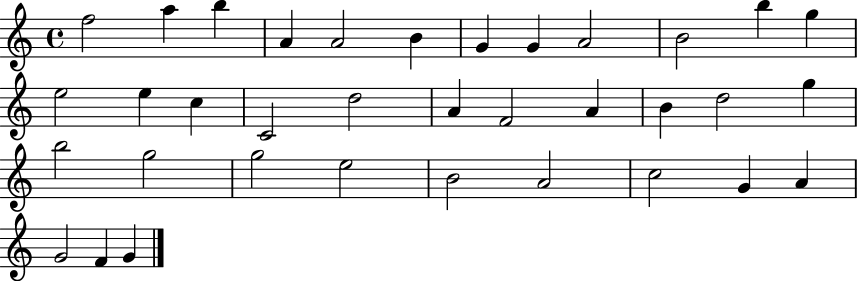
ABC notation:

X:1
T:
M:C
L:1/8
K:C
f4 a2 b2 | A2 A4 B2 | G2 G2 A4 | B4 b2 g2 |
e4 e2 c2 | C4 d4 | A2 F4 A2 | B2 d4 g2 |
b4 g4 | g4 e4 | B4 A4 | c4 G2 A2 |
G4 F2 G2 |]